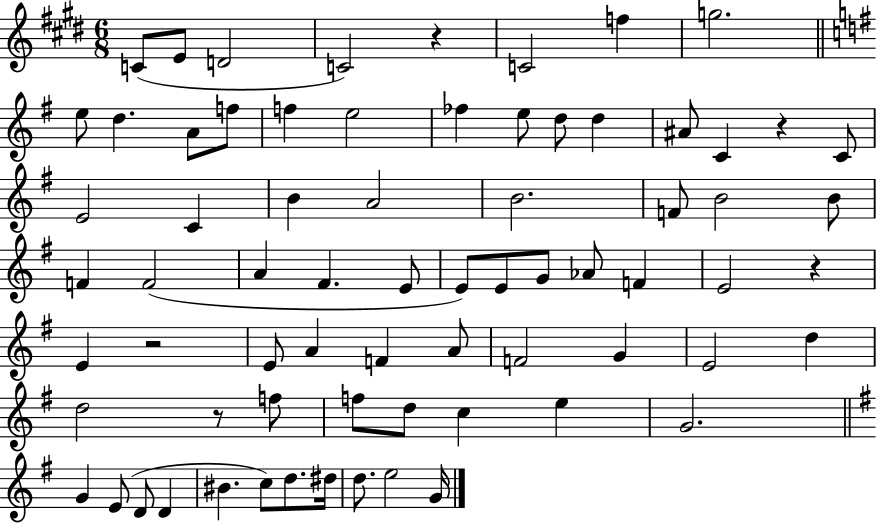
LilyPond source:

{
  \clef treble
  \numericTimeSignature
  \time 6/8
  \key e \major
  c'8( e'8 d'2 | c'2) r4 | c'2 f''4 | g''2. | \break \bar "||" \break \key g \major e''8 d''4. a'8 f''8 | f''4 e''2 | fes''4 e''8 d''8 d''4 | ais'8 c'4 r4 c'8 | \break e'2 c'4 | b'4 a'2 | b'2. | f'8 b'2 b'8 | \break f'4 f'2( | a'4 fis'4. e'8 | e'8) e'8 g'8 aes'8 f'4 | e'2 r4 | \break e'4 r2 | e'8 a'4 f'4 a'8 | f'2 g'4 | e'2 d''4 | \break d''2 r8 f''8 | f''8 d''8 c''4 e''4 | g'2. | \bar "||" \break \key g \major g'4 e'8( d'8 d'4 | bis'4. c''8) d''8. dis''16 | d''8. e''2 g'16 | \bar "|."
}